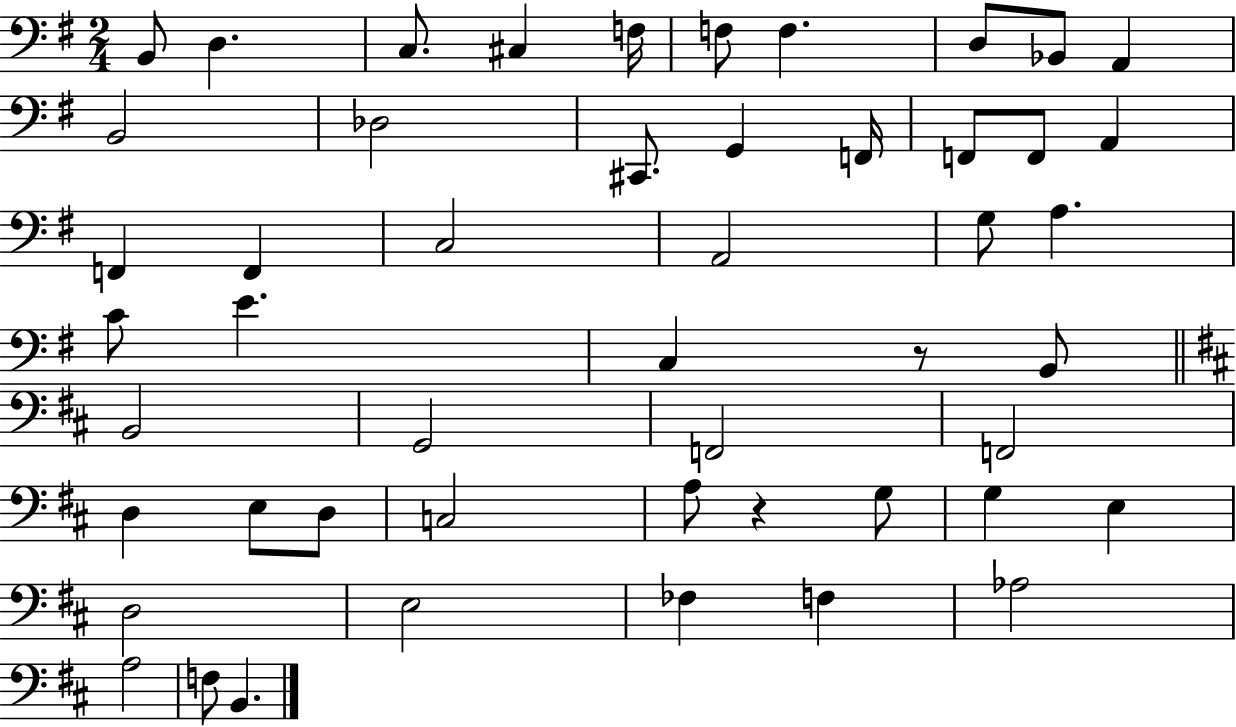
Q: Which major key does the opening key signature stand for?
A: G major